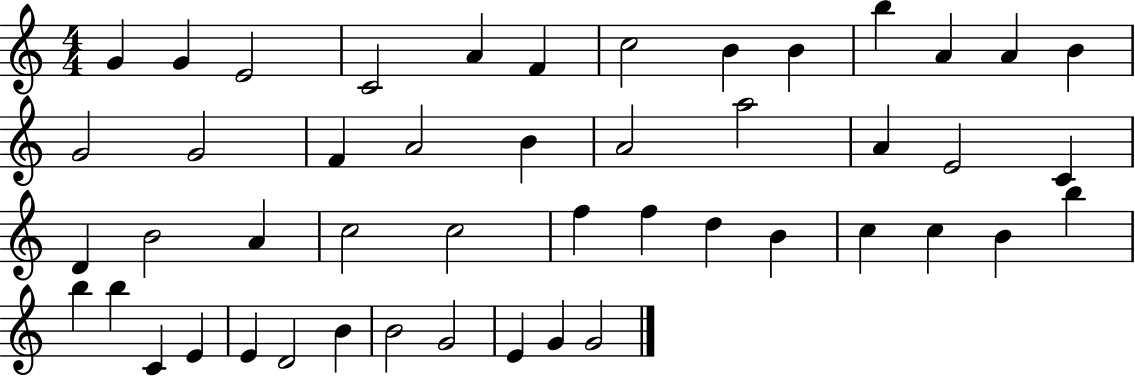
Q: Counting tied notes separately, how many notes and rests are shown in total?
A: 48